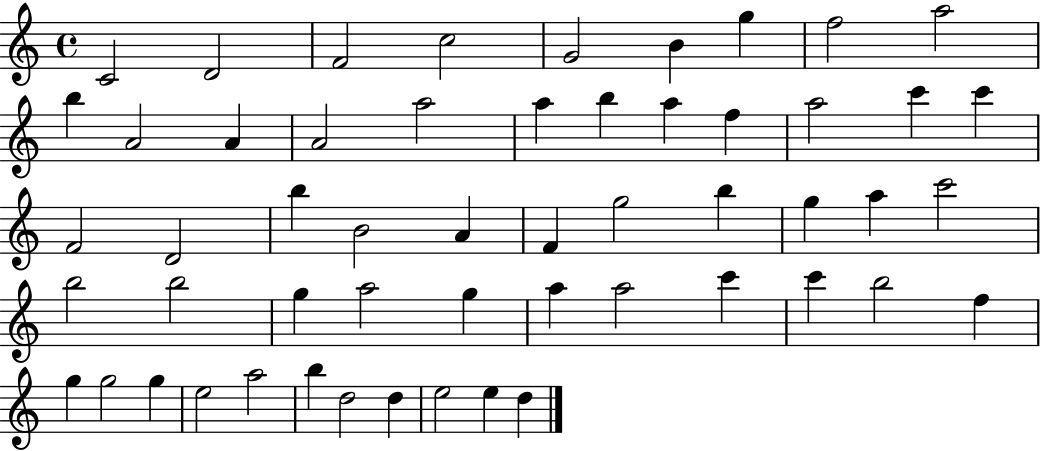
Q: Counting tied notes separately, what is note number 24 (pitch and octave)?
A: B5